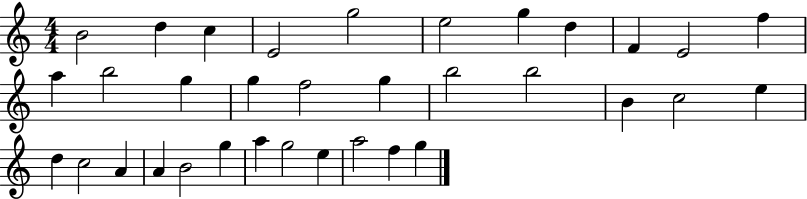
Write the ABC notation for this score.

X:1
T:
M:4/4
L:1/8
K:C
B4 d2 c2 | E4 g4 | e4 g2 d2 | F2 E4 f2 |
a2 b4 g2 | g2 f4 g2 | b4 b4 | B2 c4 e2 |
d2 c4 A2 | A2 B4 g2 | a2 g4 e2 | a4 f2 g2 |]